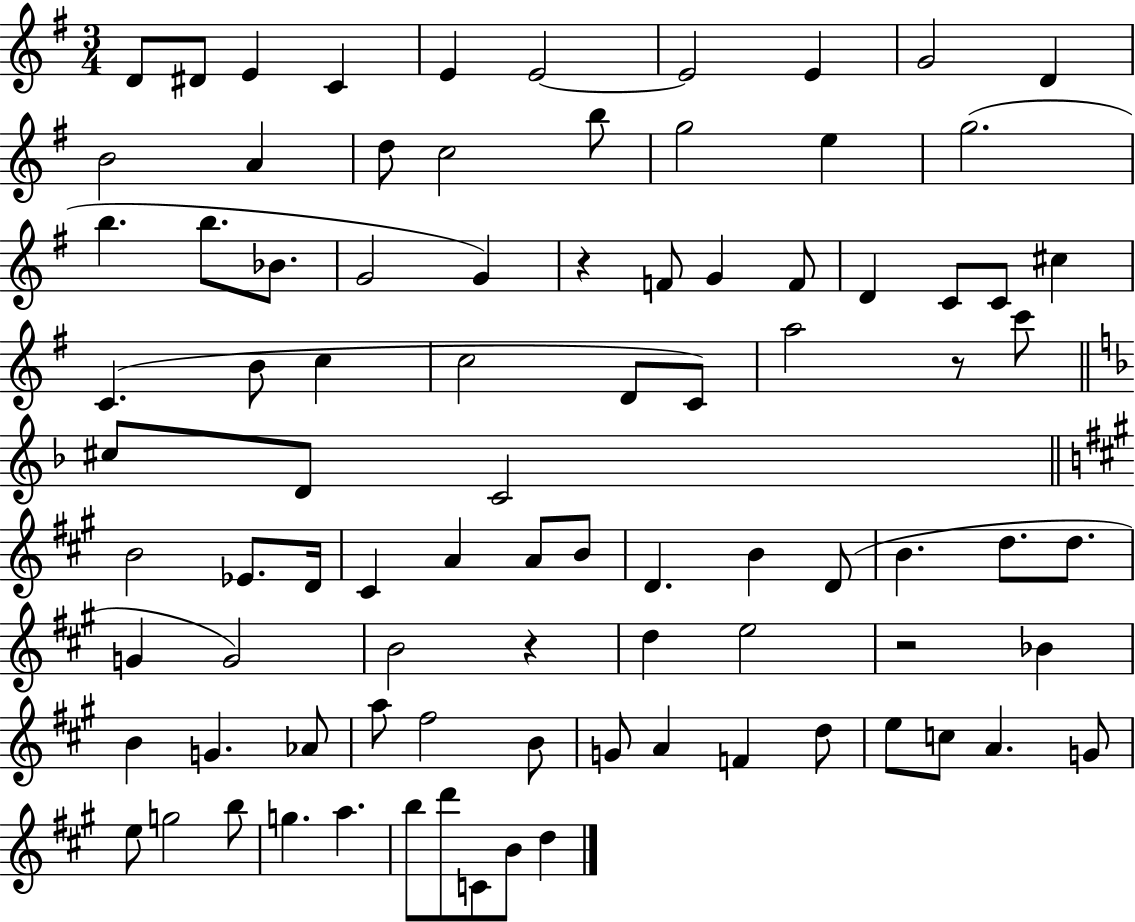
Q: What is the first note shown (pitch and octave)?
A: D4